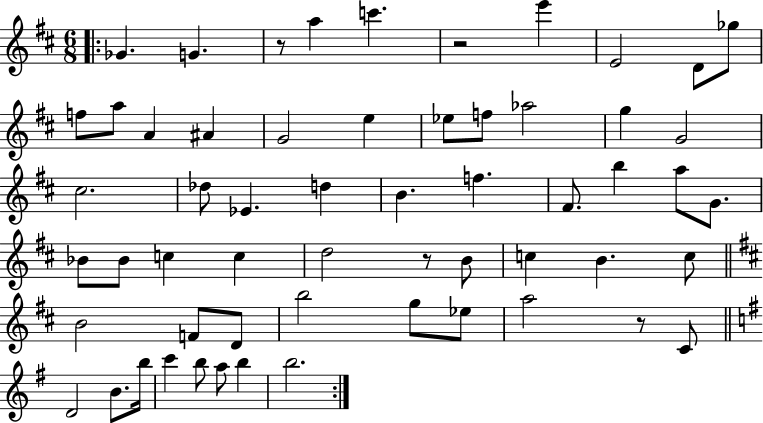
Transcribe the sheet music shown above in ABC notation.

X:1
T:
M:6/8
L:1/8
K:D
|: _G3 =G3 | z a2 =c'3 | z4 e'2 | E4 D _g |
=f a A2 ^A2 | G4 e2 | _e =f _a4 | g2 G4 |
c6 | _d _E3 =d2 | B3 =f3 | F3/2 b2 a G3/2 |
_B _B =c2 =c2 | d4 z B | =c2 B3 =c ||
K:D
B4 =F D | b4 g _e | a4 z C ||
K:G
D4 B3/2 b/2 | c'2 b a b2 | b6 :|